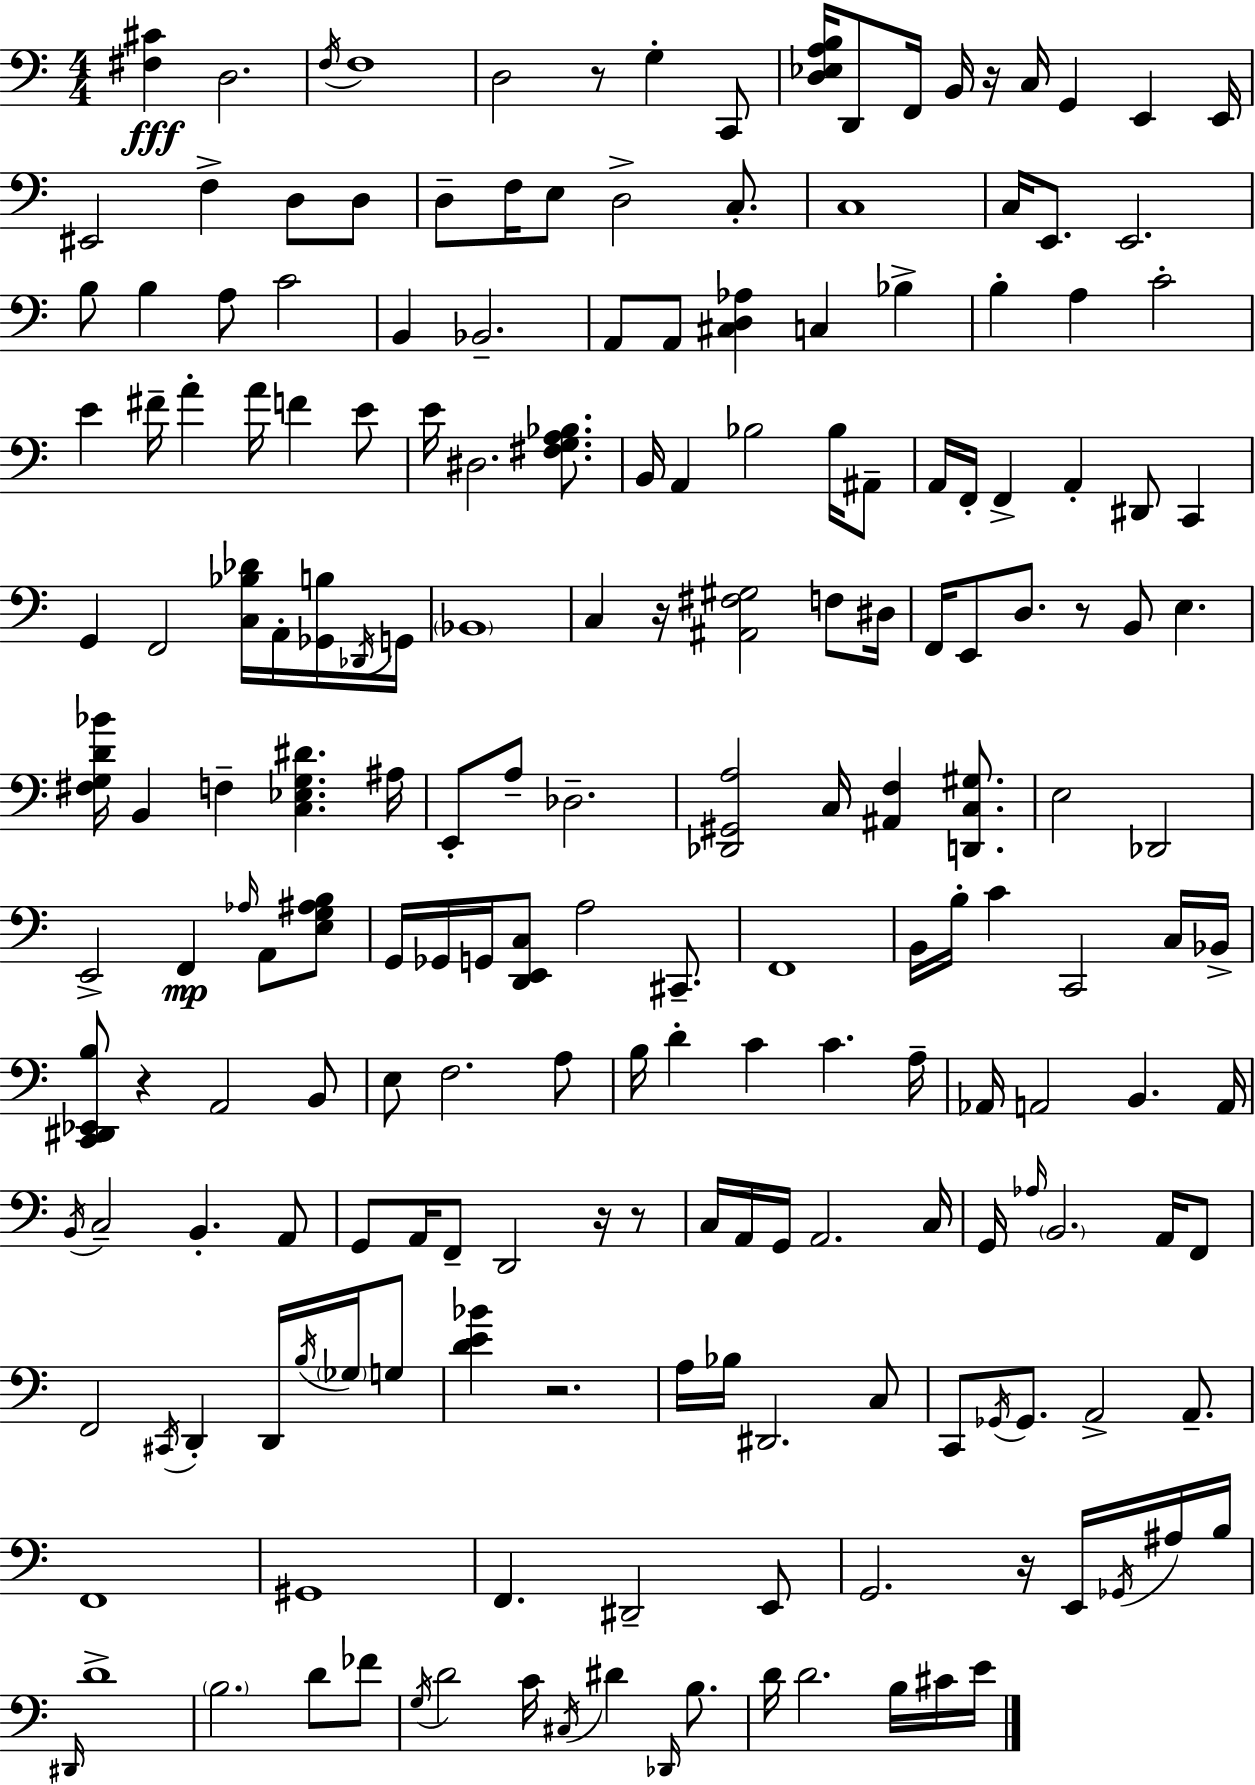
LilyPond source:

{
  \clef bass
  \numericTimeSignature
  \time 4/4
  \key c \major
  <fis cis'>4\fff d2. | \acciaccatura { f16 } f1 | d2 r8 g4-. c,8 | <d ees a b>16 d,8 f,16 b,16 r16 c16 g,4 e,4 e,16 | \break eis,2 f4-> d8 d8 | d8-- f16 e8 d2-> c8.-. | c1 | c16 e,8. e,2. | \break b8 b4 a8 c'2 | b,4 bes,2.-- | a,8 a,8 <cis d aes>4 c4 bes4-> | b4-. a4 c'2-. | \break e'4 fis'16-- a'4-. a'16 f'4 e'8 | e'16 dis2. <fis g a bes>8. | b,16 a,4 bes2 bes16 ais,8-- | a,16 f,16-. f,4-> a,4-. dis,8 c,4 | \break g,4 f,2 <c bes des'>16 a,16-. <ges, b>16 \acciaccatura { des,16 } g,16 | \parenthesize bes,1 | c4 r16 <ais, fis gis>2 f8 dis16 | f,16 e,8 d8. r8 b,8 e4. | \break <fis g d' bes'>16 b,4 f4-- <c ees g dis'>4. ais16 | e,8-. a8-- des2.-- | <des, gis, a>2 c16 <ais, f>4 <d, c gis>8. | e2 des,2 | \break e,2-> f,4\mp \grace { aes16 } a,8 <e g ais b>8 | g,16 ges,16 g,16 <d, e, c>8 a2 cis,8.-- | f,1 | b,16 b16-. c'4 c,2 c16 bes,16-> | \break <c, dis, ees, b>8 r4 a,2 b,8 | e8 f2. a8 | b16 d'4-. c'4 c'4. a16-- | aes,16 a,2 b,4. a,16 | \break \acciaccatura { b,16 } c2-- b,4.-. a,8 | g,8 a,16 f,8-- d,2 r16 r8 | c16 a,16 g,16 a,2. c16 | g,16 \grace { aes16 } \parenthesize b,2. a,16 f,8 | \break f,2 \acciaccatura { cis,16 } d,4-. d,16 \acciaccatura { b16 } \parenthesize ges16 g8 | <d' e' bes'>4 r2. | a16 bes16 dis,2. c8 | c,8 \acciaccatura { ges,16 } ges,8. a,2-> a,8.-- | \break f,1 | gis,1 | f,4. dis,2-- e,8 | g,2. r16 e,16 \acciaccatura { ges,16 } ais16 b16 | \break \grace { dis,16 } d'1-> | \parenthesize b2. d'8 fes'8 | \acciaccatura { g16 } d'2 c'16 \acciaccatura { cis16 } dis'4 \grace { des,16 } b8. | d'16 d'2. b16 cis'16 e'16 | \break \bar "|."
}